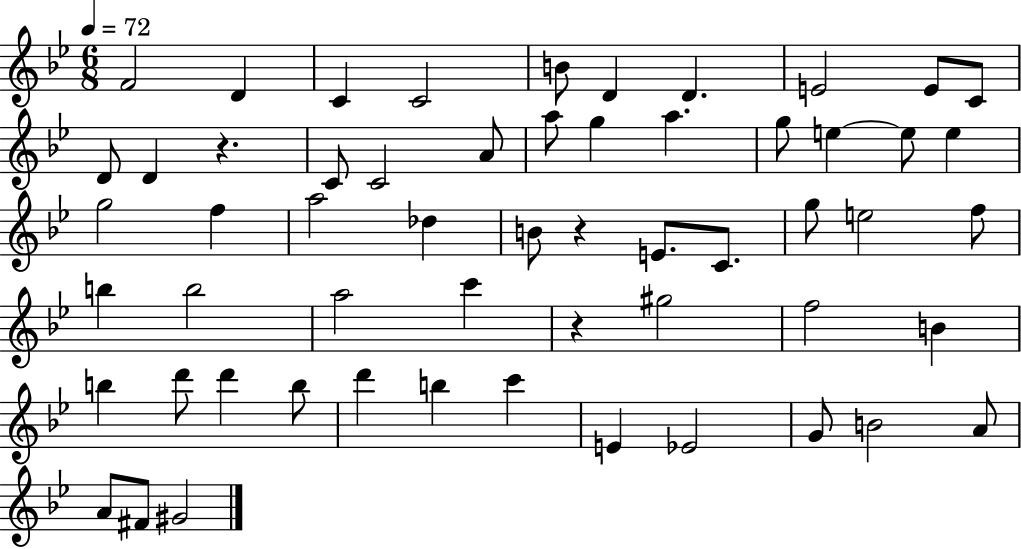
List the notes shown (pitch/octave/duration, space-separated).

F4/h D4/q C4/q C4/h B4/e D4/q D4/q. E4/h E4/e C4/e D4/e D4/q R/q. C4/e C4/h A4/e A5/e G5/q A5/q. G5/e E5/q E5/e E5/q G5/h F5/q A5/h Db5/q B4/e R/q E4/e. C4/e. G5/e E5/h F5/e B5/q B5/h A5/h C6/q R/q G#5/h F5/h B4/q B5/q D6/e D6/q B5/e D6/q B5/q C6/q E4/q Eb4/h G4/e B4/h A4/e A4/e F#4/e G#4/h